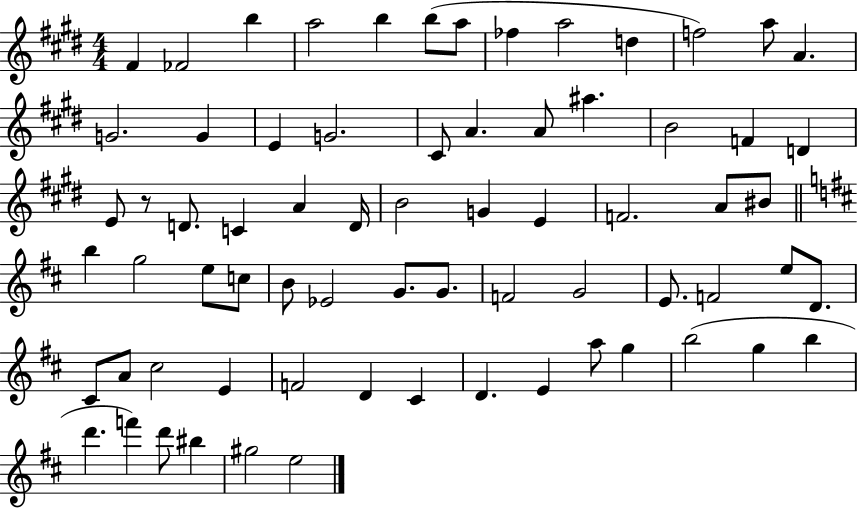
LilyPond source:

{
  \clef treble
  \numericTimeSignature
  \time 4/4
  \key e \major
  fis'4 fes'2 b''4 | a''2 b''4 b''8( a''8 | fes''4 a''2 d''4 | f''2) a''8 a'4. | \break g'2. g'4 | e'4 g'2. | cis'8 a'4. a'8 ais''4. | b'2 f'4 d'4 | \break e'8 r8 d'8. c'4 a'4 d'16 | b'2 g'4 e'4 | f'2. a'8 bis'8 | \bar "||" \break \key d \major b''4 g''2 e''8 c''8 | b'8 ees'2 g'8. g'8. | f'2 g'2 | e'8. f'2 e''8 d'8. | \break cis'8 a'8 cis''2 e'4 | f'2 d'4 cis'4 | d'4. e'4 a''8 g''4 | b''2( g''4 b''4 | \break d'''4. f'''4) d'''8 bis''4 | gis''2 e''2 | \bar "|."
}